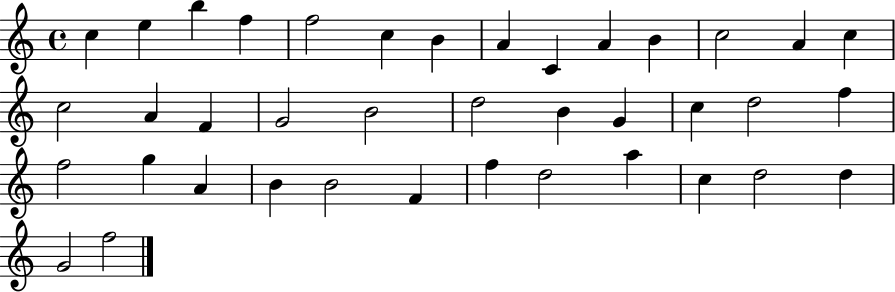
C5/q E5/q B5/q F5/q F5/h C5/q B4/q A4/q C4/q A4/q B4/q C5/h A4/q C5/q C5/h A4/q F4/q G4/h B4/h D5/h B4/q G4/q C5/q D5/h F5/q F5/h G5/q A4/q B4/q B4/h F4/q F5/q D5/h A5/q C5/q D5/h D5/q G4/h F5/h